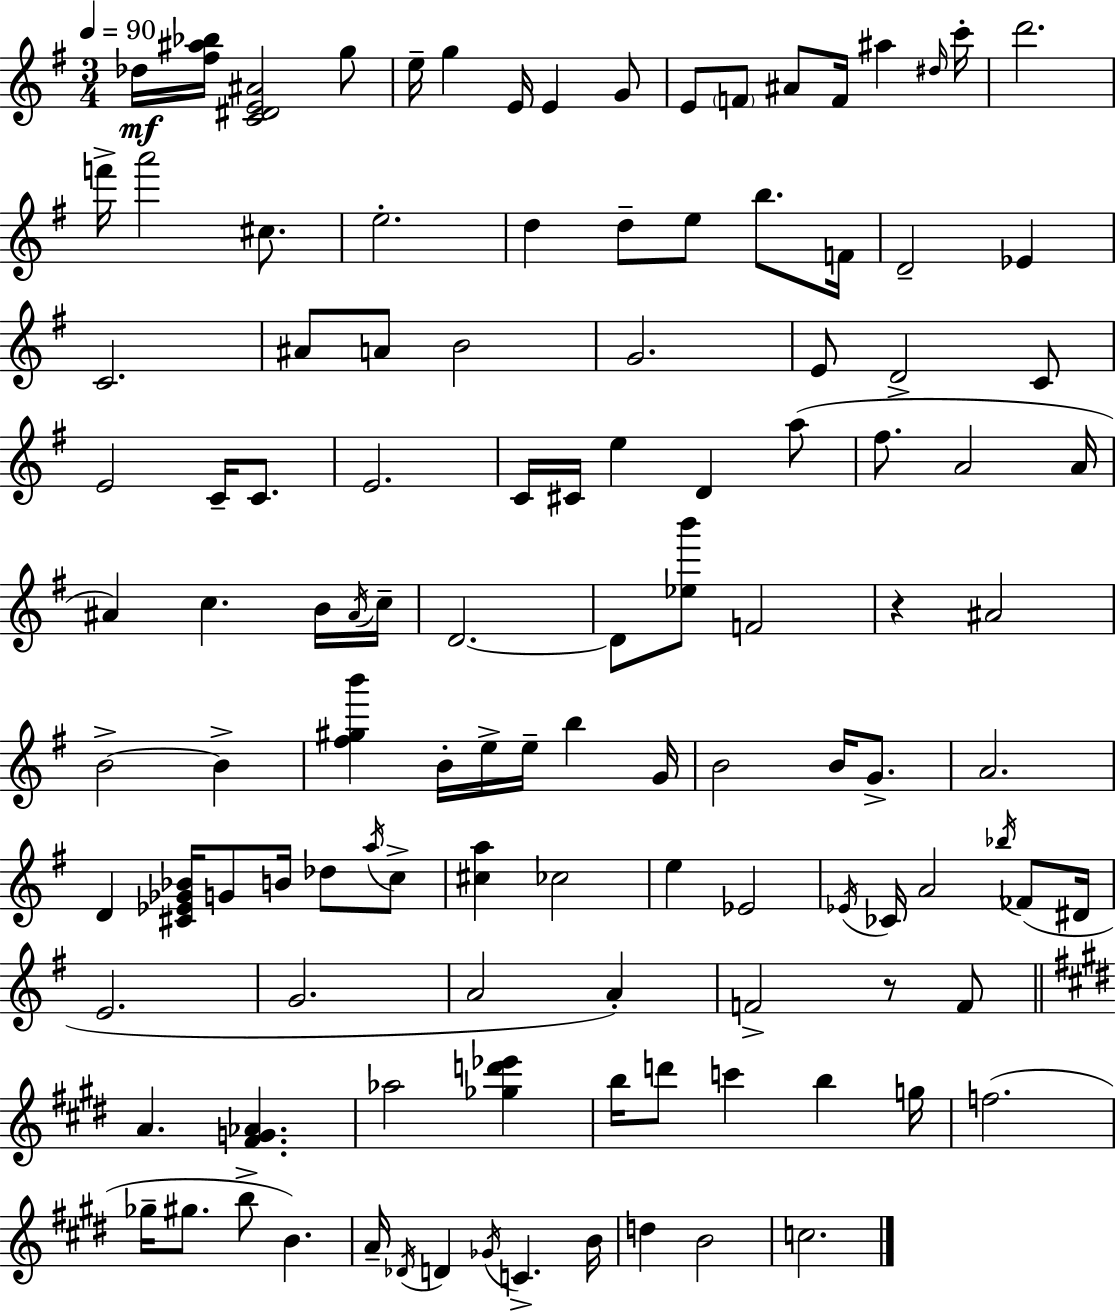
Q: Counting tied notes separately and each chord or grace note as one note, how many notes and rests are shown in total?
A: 118